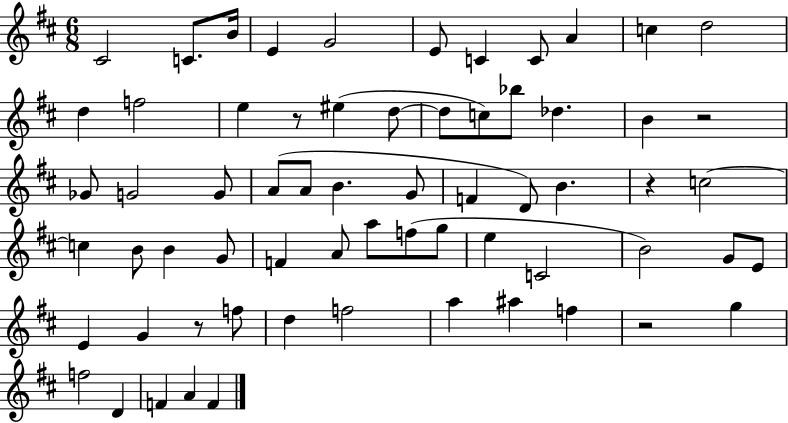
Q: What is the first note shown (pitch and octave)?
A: C#4